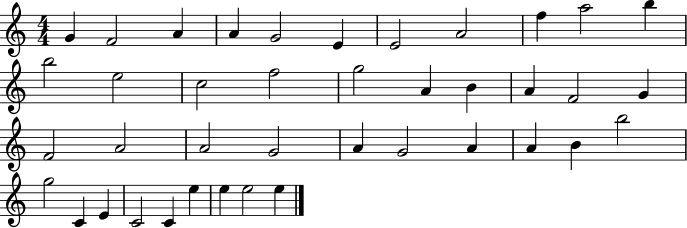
G4/q F4/h A4/q A4/q G4/h E4/q E4/h A4/h F5/q A5/h B5/q B5/h E5/h C5/h F5/h G5/h A4/q B4/q A4/q F4/h G4/q F4/h A4/h A4/h G4/h A4/q G4/h A4/q A4/q B4/q B5/h G5/h C4/q E4/q C4/h C4/q E5/q E5/q E5/h E5/q